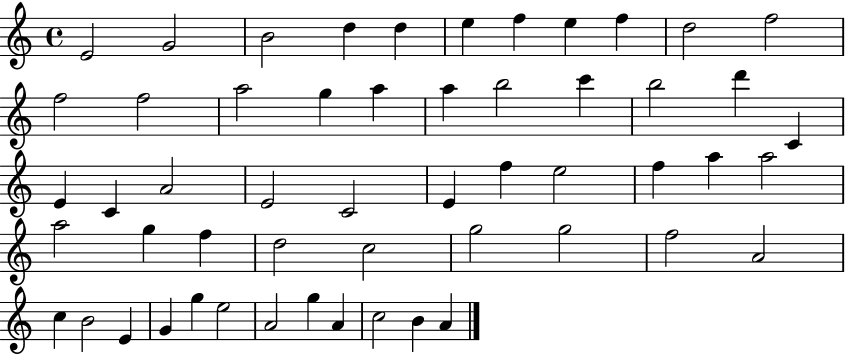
E4/h G4/h B4/h D5/q D5/q E5/q F5/q E5/q F5/q D5/h F5/h F5/h F5/h A5/h G5/q A5/q A5/q B5/h C6/q B5/h D6/q C4/q E4/q C4/q A4/h E4/h C4/h E4/q F5/q E5/h F5/q A5/q A5/h A5/h G5/q F5/q D5/h C5/h G5/h G5/h F5/h A4/h C5/q B4/h E4/q G4/q G5/q E5/h A4/h G5/q A4/q C5/h B4/q A4/q